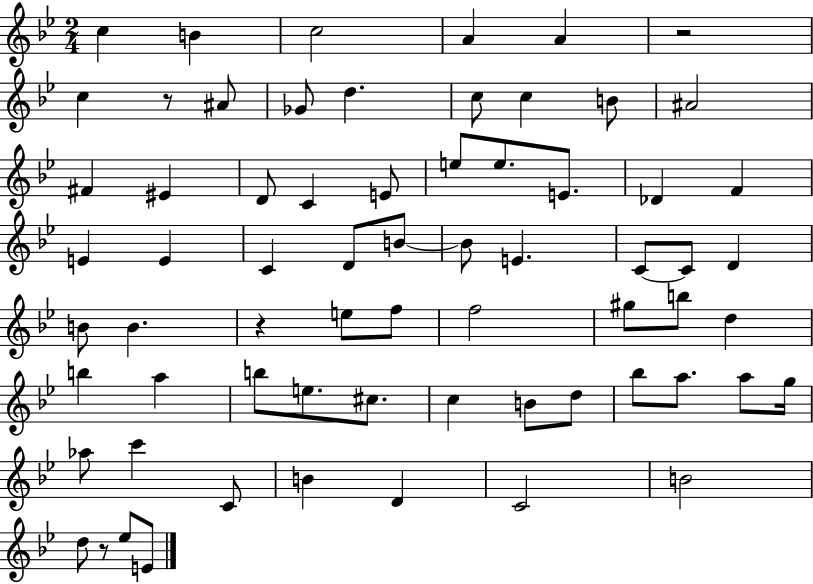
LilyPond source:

{
  \clef treble
  \numericTimeSignature
  \time 2/4
  \key bes \major
  c''4 b'4 | c''2 | a'4 a'4 | r2 | \break c''4 r8 ais'8 | ges'8 d''4. | c''8 c''4 b'8 | ais'2 | \break fis'4 eis'4 | d'8 c'4 e'8 | e''8 e''8. e'8. | des'4 f'4 | \break e'4 e'4 | c'4 d'8 b'8~ | b'8 e'4. | c'8~ c'8 d'4 | \break b'8 b'4. | r4 e''8 f''8 | f''2 | gis''8 b''8 d''4 | \break b''4 a''4 | b''8 e''8. cis''8. | c''4 b'8 d''8 | bes''8 a''8. a''8 g''16 | \break aes''8 c'''4 c'8 | b'4 d'4 | c'2 | b'2 | \break d''8 r8 ees''8 e'8 | \bar "|."
}